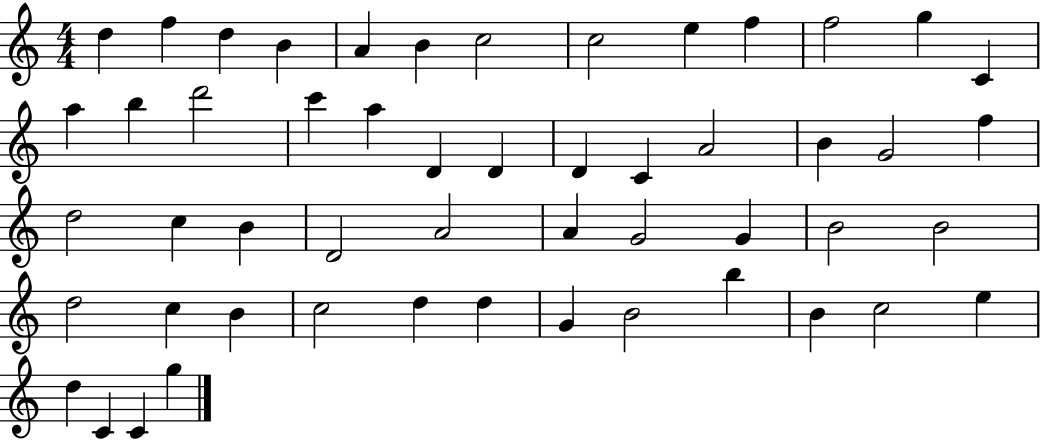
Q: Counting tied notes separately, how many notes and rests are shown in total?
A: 52